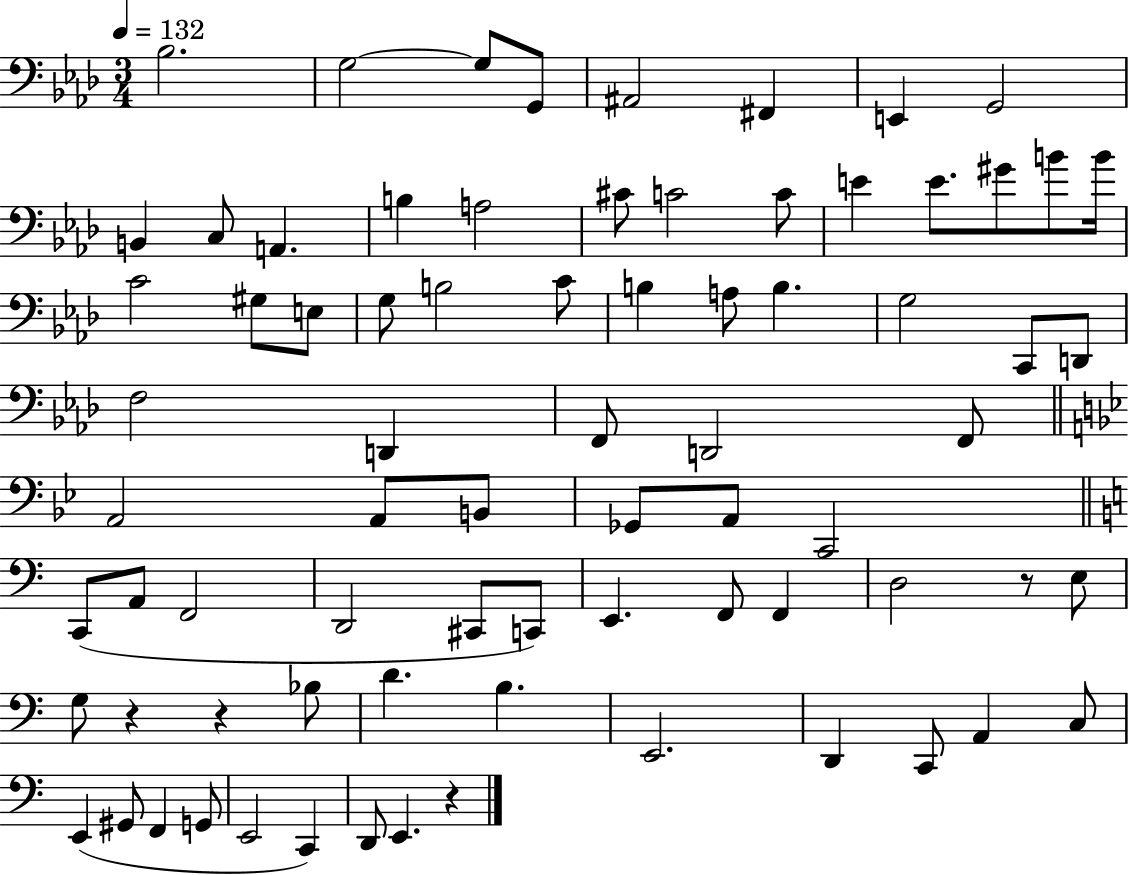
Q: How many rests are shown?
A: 4